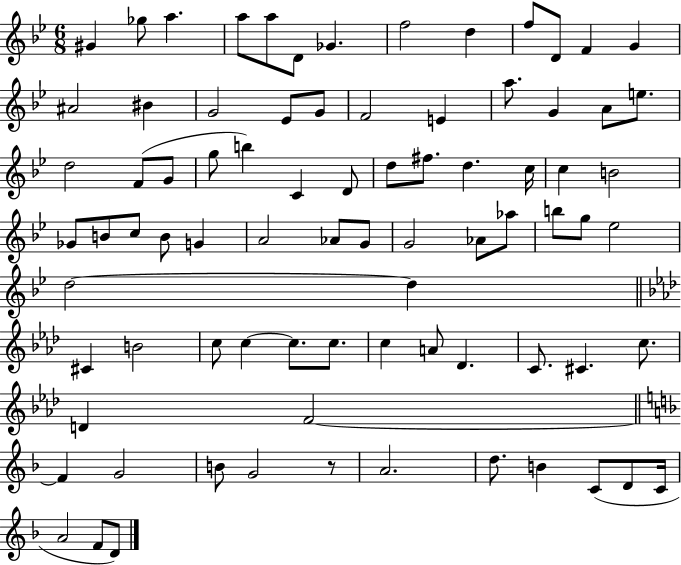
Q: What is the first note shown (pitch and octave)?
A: G#4